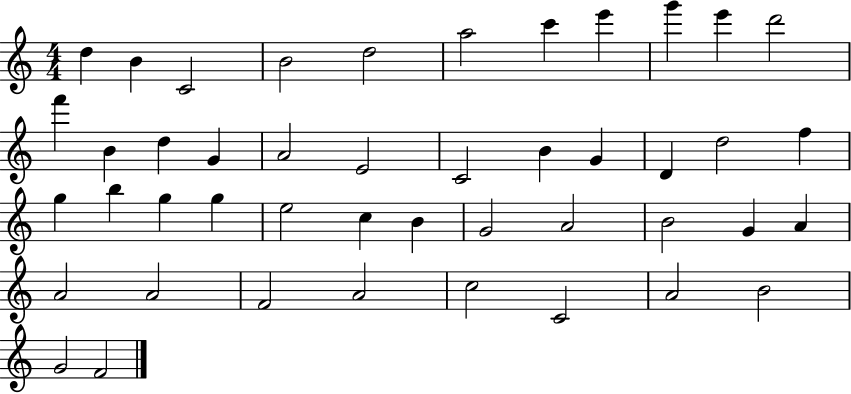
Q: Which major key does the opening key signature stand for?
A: C major